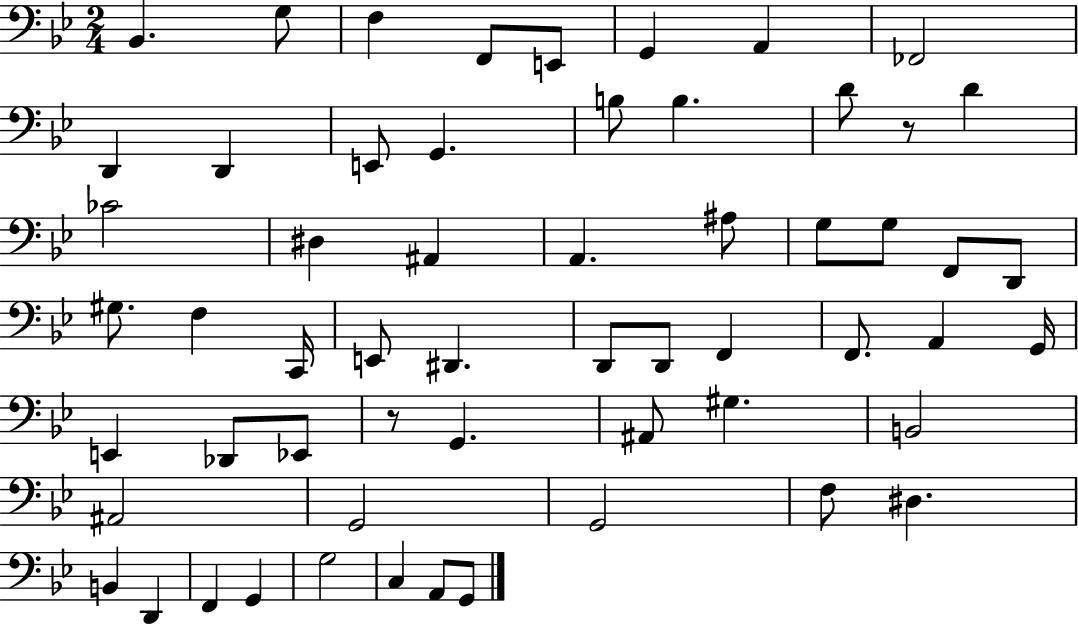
Bb2/q. G3/e F3/q F2/e E2/e G2/q A2/q Fb2/h D2/q D2/q E2/e G2/q. B3/e B3/q. D4/e R/e D4/q Cb4/h D#3/q A#2/q A2/q. A#3/e G3/e G3/e F2/e D2/e G#3/e. F3/q C2/s E2/e D#2/q. D2/e D2/e F2/q F2/e. A2/q G2/s E2/q Db2/e Eb2/e R/e G2/q. A#2/e G#3/q. B2/h A#2/h G2/h G2/h F3/e D#3/q. B2/q D2/q F2/q G2/q G3/h C3/q A2/e G2/e